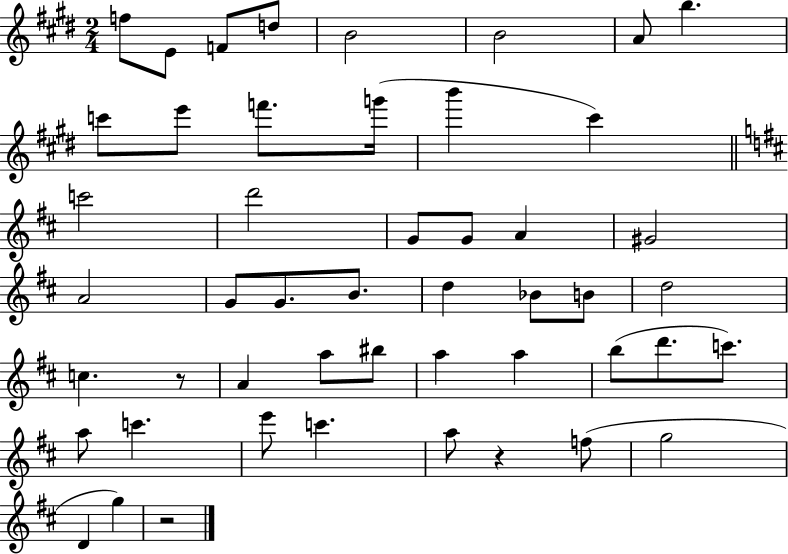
{
  \clef treble
  \numericTimeSignature
  \time 2/4
  \key e \major
  f''8 e'8 f'8 d''8 | b'2 | b'2 | a'8 b''4. | \break c'''8 e'''8 f'''8. g'''16( | b'''4 cis'''4) | \bar "||" \break \key b \minor c'''2 | d'''2 | g'8 g'8 a'4 | gis'2 | \break a'2 | g'8 g'8. b'8. | d''4 bes'8 b'8 | d''2 | \break c''4. r8 | a'4 a''8 bis''8 | a''4 a''4 | b''8( d'''8. c'''8.) | \break a''8 c'''4. | e'''8 c'''4. | a''8 r4 f''8( | g''2 | \break d'4 g''4) | r2 | \bar "|."
}